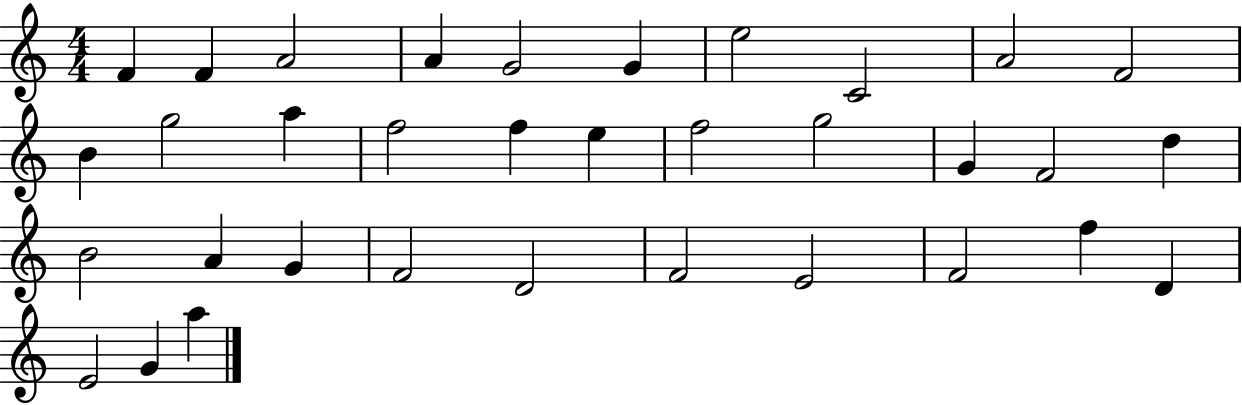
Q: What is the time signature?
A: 4/4